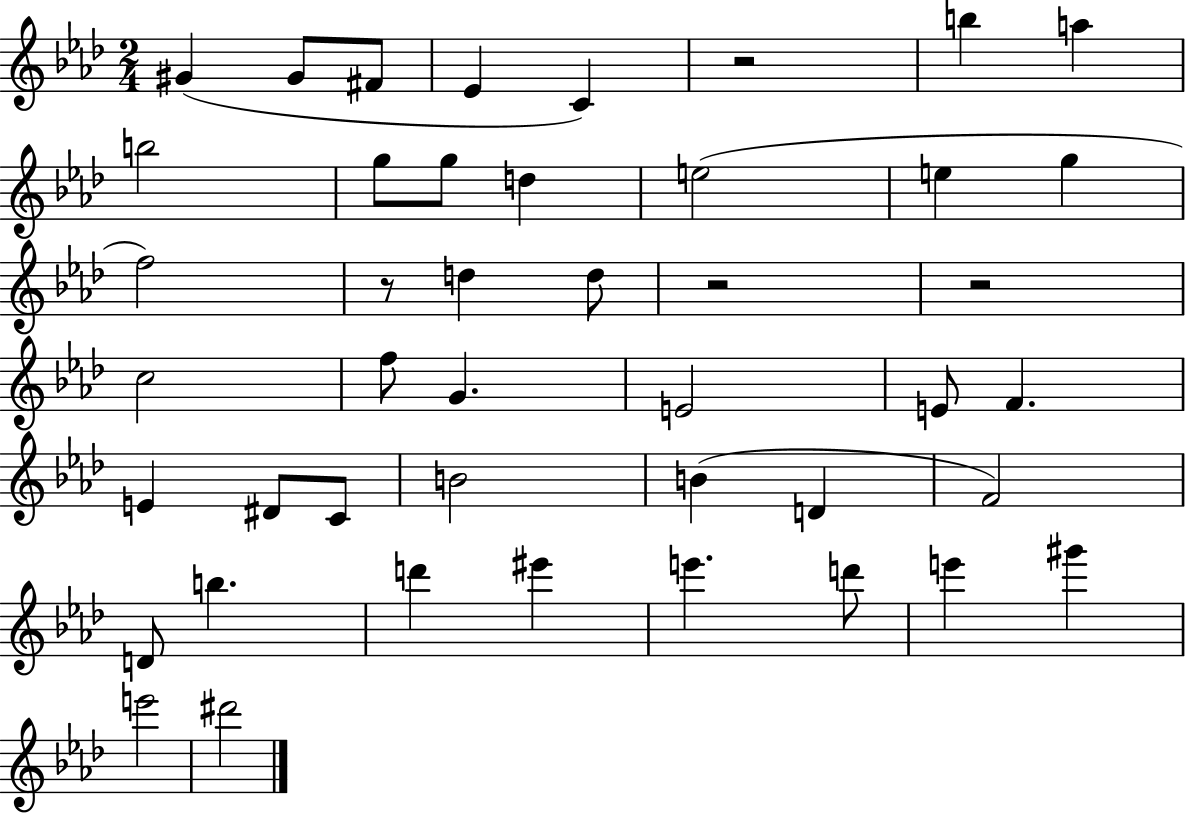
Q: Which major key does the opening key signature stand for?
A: Ab major